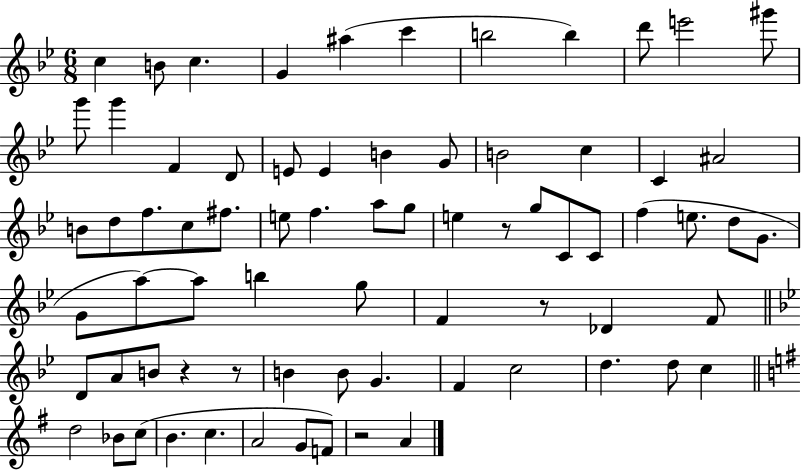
{
  \clef treble
  \numericTimeSignature
  \time 6/8
  \key bes \major
  c''4 b'8 c''4. | g'4 ais''4( c'''4 | b''2 b''4) | d'''8 e'''2 gis'''8 | \break g'''8 g'''4 f'4 d'8 | e'8 e'4 b'4 g'8 | b'2 c''4 | c'4 ais'2 | \break b'8 d''8 f''8. c''8 fis''8. | e''8 f''4. a''8 g''8 | e''4 r8 g''8 c'8 c'8 | f''4( e''8. d''8 g'8. | \break g'8 a''8~) a''8 b''4 g''8 | f'4 r8 des'4 f'8 | \bar "||" \break \key bes \major d'8 a'8 b'8 r4 r8 | b'4 b'8 g'4. | f'4 c''2 | d''4. d''8 c''4 | \break \bar "||" \break \key g \major d''2 bes'8 c''8( | b'4. c''4. | a'2 g'8 f'8) | r2 a'4 | \break \bar "|."
}